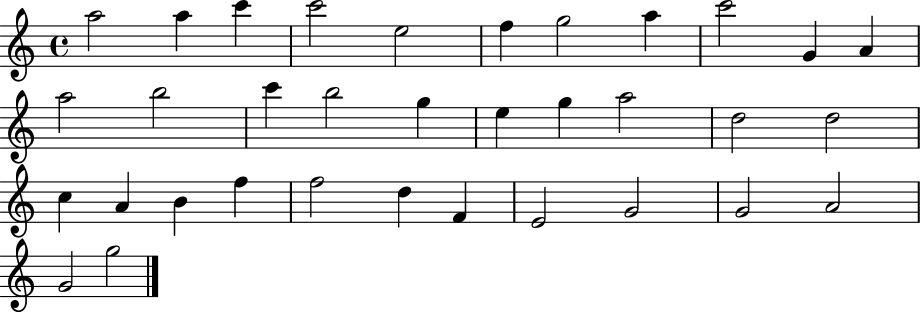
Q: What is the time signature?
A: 4/4